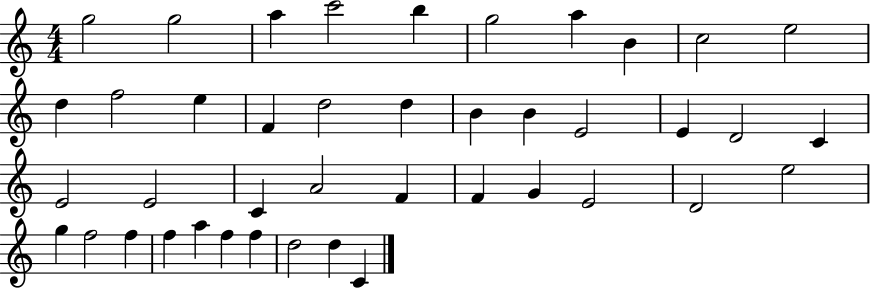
{
  \clef treble
  \numericTimeSignature
  \time 4/4
  \key c \major
  g''2 g''2 | a''4 c'''2 b''4 | g''2 a''4 b'4 | c''2 e''2 | \break d''4 f''2 e''4 | f'4 d''2 d''4 | b'4 b'4 e'2 | e'4 d'2 c'4 | \break e'2 e'2 | c'4 a'2 f'4 | f'4 g'4 e'2 | d'2 e''2 | \break g''4 f''2 f''4 | f''4 a''4 f''4 f''4 | d''2 d''4 c'4 | \bar "|."
}